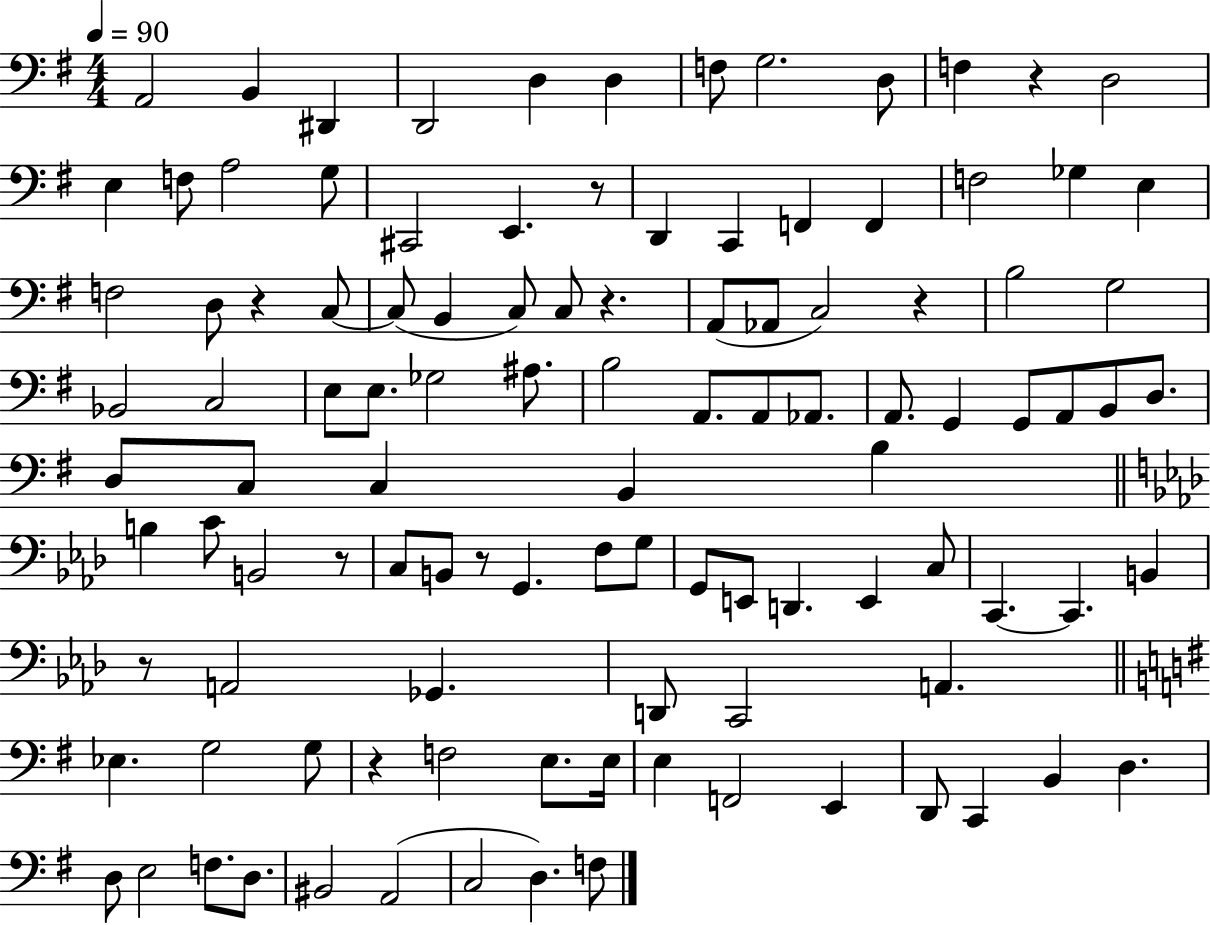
{
  \clef bass
  \numericTimeSignature
  \time 4/4
  \key g \major
  \tempo 4 = 90
  a,2 b,4 dis,4 | d,2 d4 d4 | f8 g2. d8 | f4 r4 d2 | \break e4 f8 a2 g8 | cis,2 e,4. r8 | d,4 c,4 f,4 f,4 | f2 ges4 e4 | \break f2 d8 r4 c8~ | c8( b,4 c8) c8 r4. | a,8( aes,8 c2) r4 | b2 g2 | \break bes,2 c2 | e8 e8. ges2 ais8. | b2 a,8. a,8 aes,8. | a,8. g,4 g,8 a,8 b,8 d8. | \break d8 c8 c4 b,4 b4 | \bar "||" \break \key aes \major b4 c'8 b,2 r8 | c8 b,8 r8 g,4. f8 g8 | g,8 e,8 d,4. e,4 c8 | c,4.~ c,4. b,4 | \break r8 a,2 ges,4. | d,8 c,2 a,4. | \bar "||" \break \key g \major ees4. g2 g8 | r4 f2 e8. e16 | e4 f,2 e,4 | d,8 c,4 b,4 d4. | \break d8 e2 f8. d8. | bis,2 a,2( | c2 d4.) f8 | \bar "|."
}